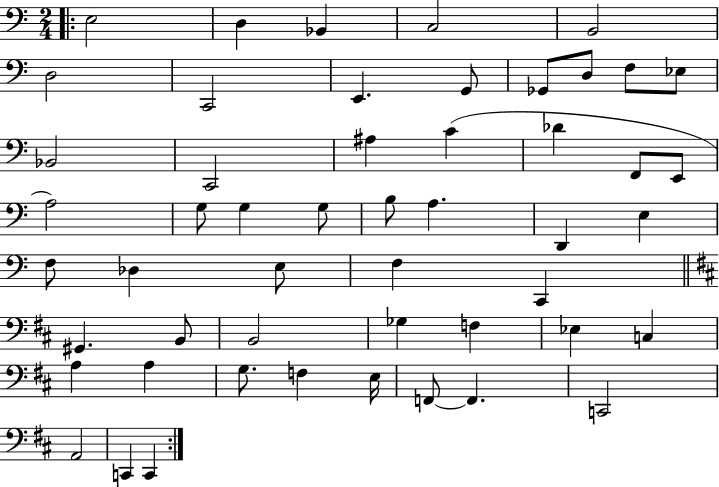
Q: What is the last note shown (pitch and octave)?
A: C2